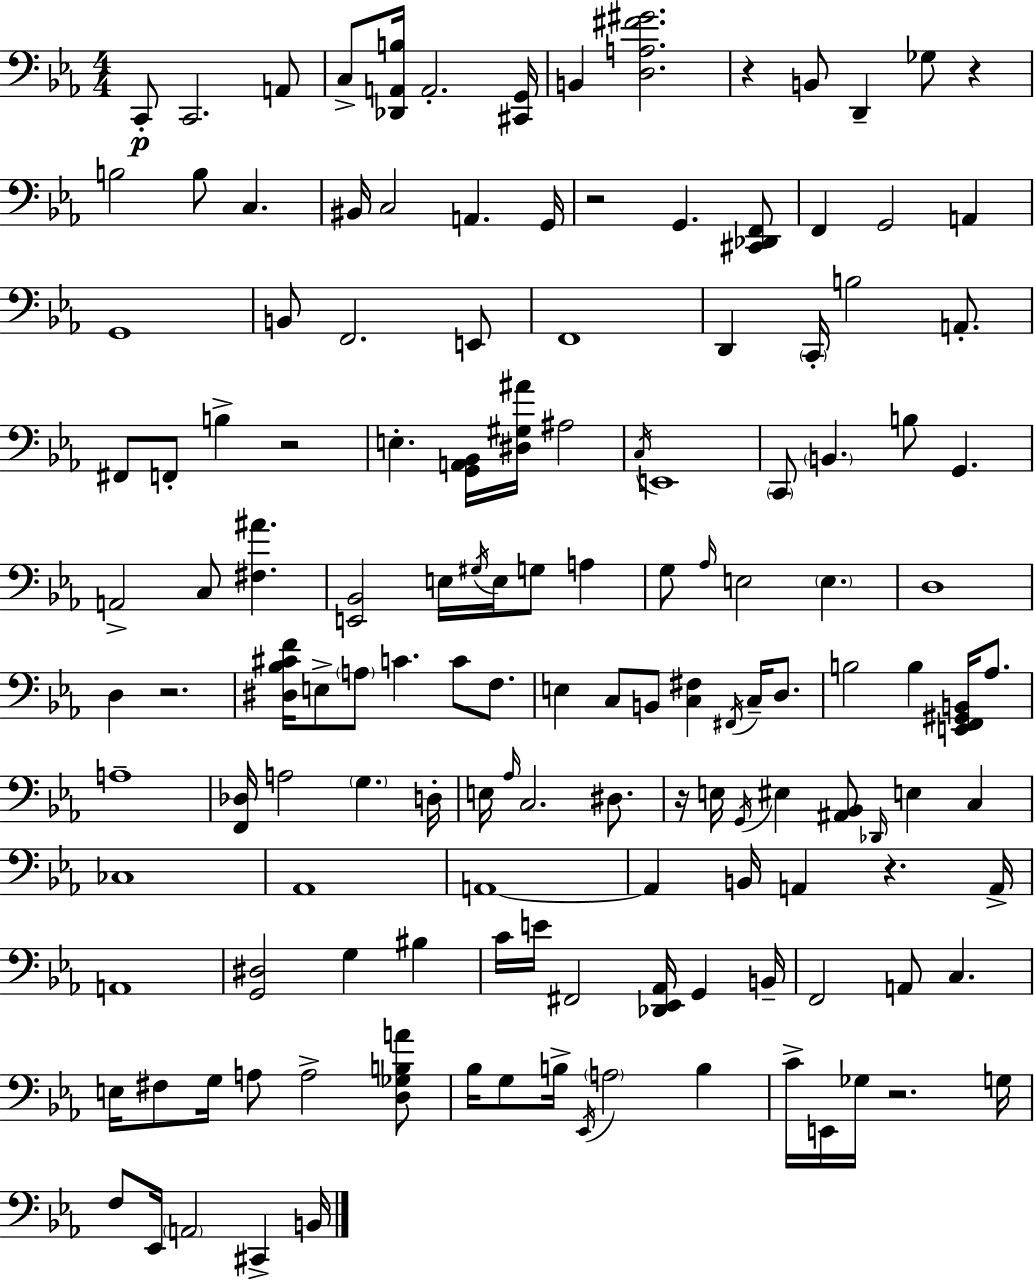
X:1
T:
M:4/4
L:1/8
K:Cm clef=bass
!p!.C,, C,,6 =A,, | !accent!C, [_D,,=A,,=B,]/2 .=A,,6 [^C,,G,,]/2 | =B,,2 [D,=A,^F^G]6 | z2 =B,, !tenuto!D,,2 _G, z2 |
=B,4 =B, C,3 | ^B,,/2 C,4 =A,,3 G,,/2 | z4 G,,3 [^C,,_D,,F,,] | F,,2 G,,4 =A,,2 |
G,,8 | =B,, F,,6 =E,, | F,,8 | D,,2 .C,,/2 =B,4 .=A,,3/2 |
^F,, .=F,, !accent!=B,2 z4 | .=E,3 [G,,=A,,B,,]/2 [^D,^G,^A]/2 ^A,4 | {/C,/2} =E,,8 | C,, =B,,3 =B, G,,3 |
!accent!=A,,4 C, [^F,^A]3 | [=E,,B,,]4 =E,/2 {/^G,/2} =E,/2 =G, =A,2 | G, {A,/2} =E,4 =E,3 | D,8 |
D,2 z6 | [^D,B,^CF]/2 !accent!=E, =A, =C3 =C F,3/2 | =E,2 C, =B,, [C,^F,]2 {/^F,,/2} !tenuto!C,/2 D,3/2 | =B,4 =B,2 [=E,,F,,^G,,=B,,]/2 A,3/2 |
!tenuto!=A,8 | [F,,_D,]/2 =A,4 G,3 .=D,/2 | =E,/2 {A,/2} C,6 ^D,3/2 | z/2 =E,/2 {/G,,/2} ^E,2 [^A,,B,,] {_D,,/2} =E,2 C,2 |
_C,8 | A,,8 | =A,,8- | =A,,2 =B,,/2 =A,,2 z3 !accent!=A,,/2 |
=A,,8 | [G,,^D,]4 G,2 ^B,2 | C/2 =E/2 ^F,,4 [_D,,_E,,A,,]/2 G,,2 !tenuto!=B,,/2 | F,,4 =A,, C,3 |
=E,/2 ^F, G,/2 =A, !accent!=A,4 [D,_G,=B,=A] | B,/2 G, !accent!=B,/2 {/E,,/2} =A,4 =B,2 | !accent!C/2 =E,,/2 _G,/2 z6 =G,/2 | F, E,,/2 =A,,4 !accent!^C,,2 =B,,/2 |]